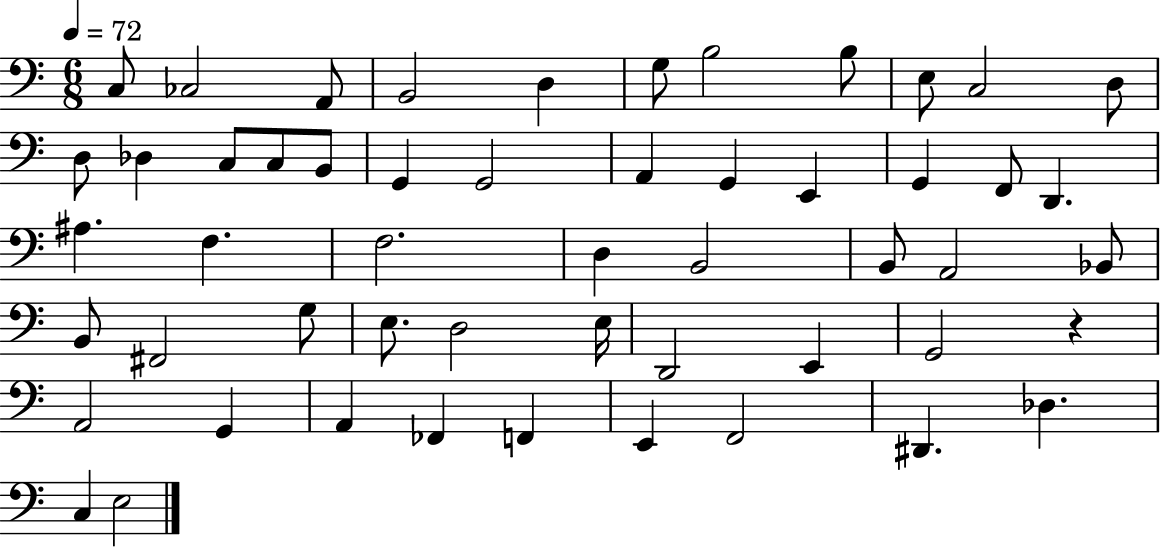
C3/e Cb3/h A2/e B2/h D3/q G3/e B3/h B3/e E3/e C3/h D3/e D3/e Db3/q C3/e C3/e B2/e G2/q G2/h A2/q G2/q E2/q G2/q F2/e D2/q. A#3/q. F3/q. F3/h. D3/q B2/h B2/e A2/h Bb2/e B2/e F#2/h G3/e E3/e. D3/h E3/s D2/h E2/q G2/h R/q A2/h G2/q A2/q Fb2/q F2/q E2/q F2/h D#2/q. Db3/q. C3/q E3/h